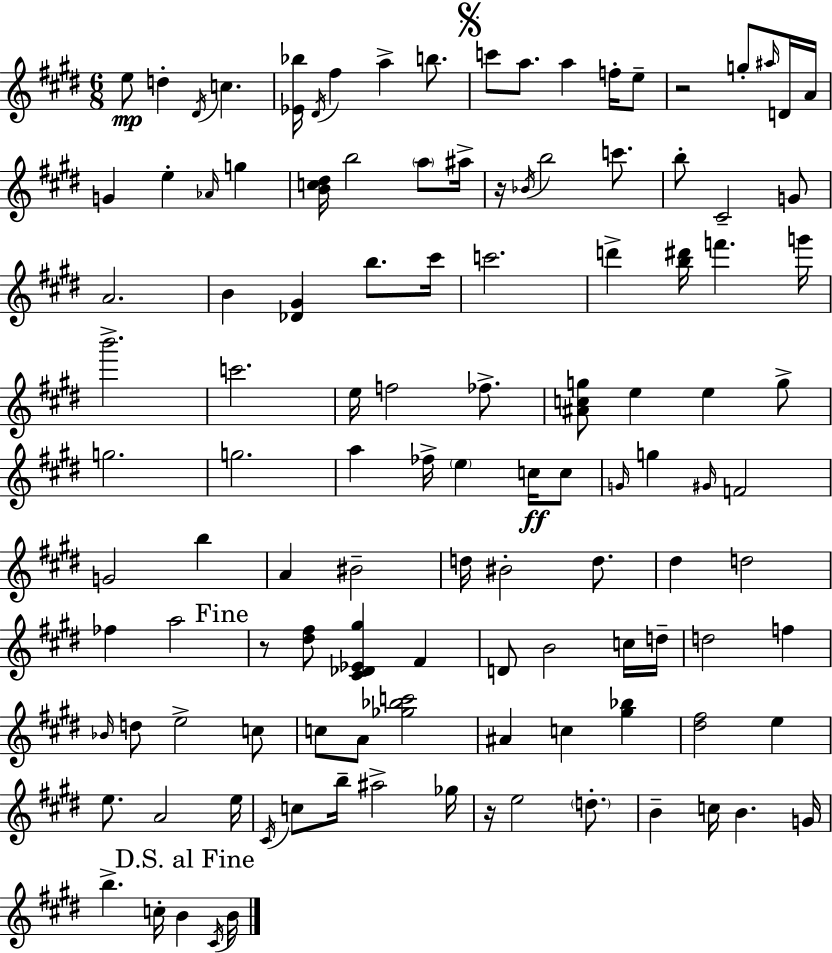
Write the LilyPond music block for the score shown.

{
  \clef treble
  \numericTimeSignature
  \time 6/8
  \key e \major
  e''8\mp d''4-. \acciaccatura { dis'16 } c''4. | <ees' bes''>16 \acciaccatura { dis'16 } fis''4 a''4-> b''8. | \mark \markup { \musicglyph "scripts.segno" } c'''8 a''8. a''4 f''16-. e''8-- | r2 g''8-. \grace { ais''16 } d'16 a'16 | \break g'4 e''4-. \grace { aes'16 } g''4 | <b' c'' dis''>16 b''2 \parenthesize a''8 ais''16-> | r16 \acciaccatura { bes'16 } b''2 c'''8. | b''8-. cis'2-- g'8 | \break a'2. | b'4 <des' gis'>4 b''8. cis'''16 | c'''2. | d'''4-> <b'' dis'''>16 f'''4. g'''16 | \break b'''2.-> | c'''2. | e''16 f''2 fes''8.-> | <ais' c'' g''>8 e''4 e''4 g''8-> | \break g''2. | g''2. | a''4 fes''16-> \parenthesize e''4 c''16\ff c''8 | \grace { g'16 } g''4 \grace { gis'16 } f'2 | \break g'2 b''4 | a'4 bis'2-- | d''16 bis'2-. d''8. | dis''4 d''2 | \break fes''4 a''2 | \once \override Score.RehearsalMark.break-visibility = #begin-of-line-invisible \once \override Score.RehearsalMark.self-alignment-X = #RIGHT \mark "Fine" r8 <dis'' fis''>8 <cis' des' ees' gis''>4 fis'4 | d'8 b'2 c''16 d''16-- | d''2 f''4 | \break \grace { bes'16 } d''8 e''2-> c''8 | c''8 a'8 <ges'' bes'' c'''>2 | ais'4 c''4 <gis'' bes''>4 | <dis'' fis''>2 e''4 | \break e''8. a'2 e''16 | \acciaccatura { cis'16 } c''8 b''16-- ais''2-> ges''16 | r16 e''2 \parenthesize d''8.-. | b'4-- c''16 b'4. g'16 | \break b''4.-> c''16-. b'4 \acciaccatura { cis'16 } b'16 | \once \override Score.RehearsalMark.break-visibility = #begin-of-line-invisible \once \override Score.RehearsalMark.self-alignment-X = #RIGHT \mark "D.S. al Fine" \bar "|."
}